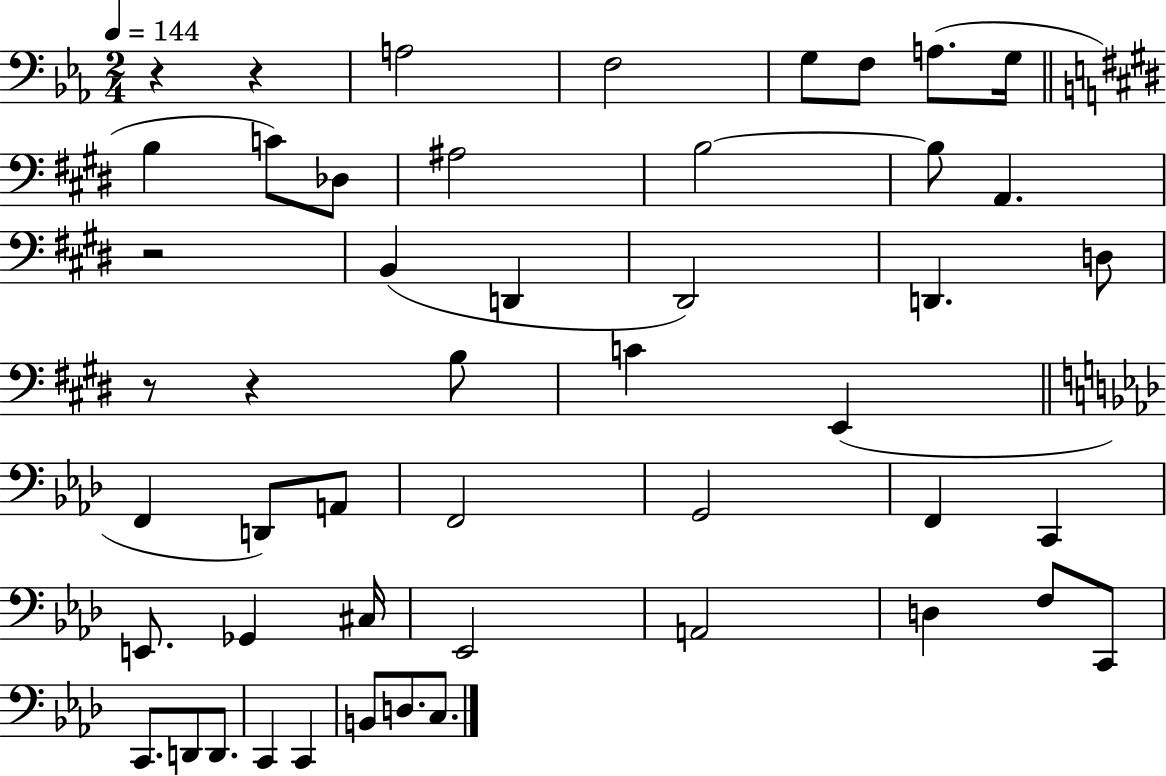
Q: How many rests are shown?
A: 5